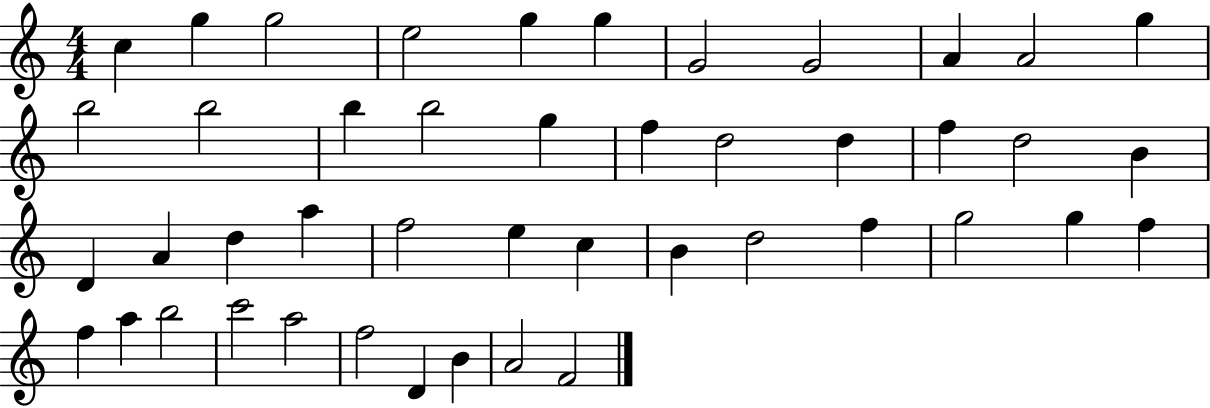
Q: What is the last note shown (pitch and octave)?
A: F4